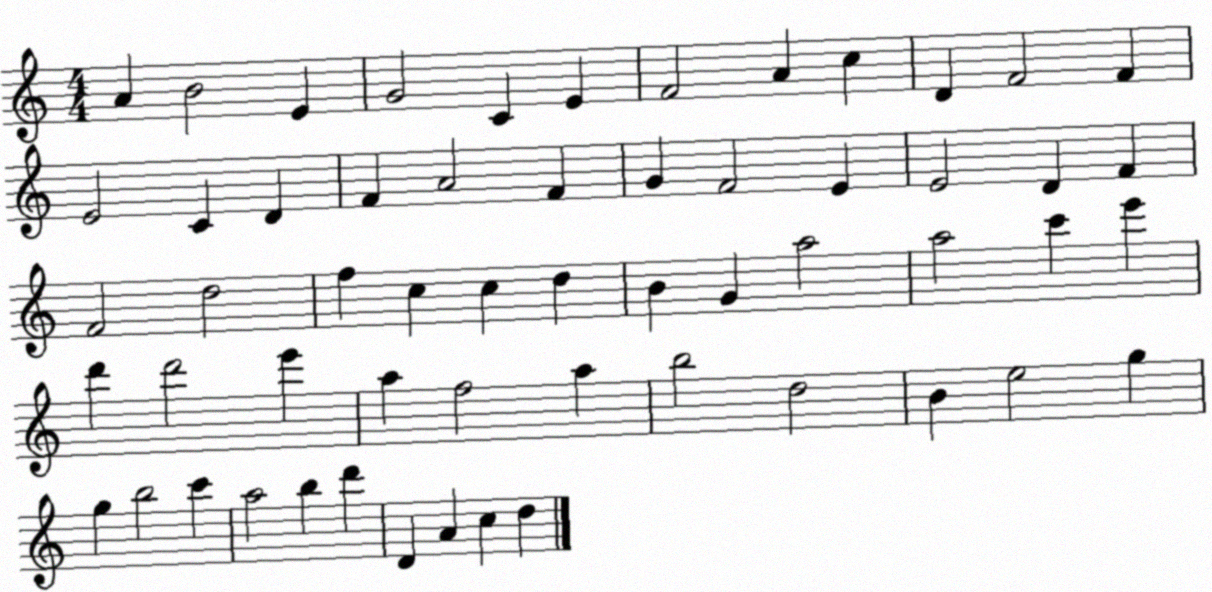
X:1
T:
M:4/4
L:1/8
K:C
A2 B4 E2 | G4 C2 E2 | F4 A2 c2 | D2 F4 F2 |
E4 C2 D2 | F2 A4 F2 | G2 F4 E2 | E4 D2 F2 |
F4 d4 | f2 c2 c2 d2 | B2 G2 a4 | a4 c'2 e'2 |
d'2 d'4 e'2 | a2 f4 a2 | b4 d4 | B2 e4 g2 |
g2 b4 c'2 | a4 b2 d'2 | D2 A2 c2 d2 |]